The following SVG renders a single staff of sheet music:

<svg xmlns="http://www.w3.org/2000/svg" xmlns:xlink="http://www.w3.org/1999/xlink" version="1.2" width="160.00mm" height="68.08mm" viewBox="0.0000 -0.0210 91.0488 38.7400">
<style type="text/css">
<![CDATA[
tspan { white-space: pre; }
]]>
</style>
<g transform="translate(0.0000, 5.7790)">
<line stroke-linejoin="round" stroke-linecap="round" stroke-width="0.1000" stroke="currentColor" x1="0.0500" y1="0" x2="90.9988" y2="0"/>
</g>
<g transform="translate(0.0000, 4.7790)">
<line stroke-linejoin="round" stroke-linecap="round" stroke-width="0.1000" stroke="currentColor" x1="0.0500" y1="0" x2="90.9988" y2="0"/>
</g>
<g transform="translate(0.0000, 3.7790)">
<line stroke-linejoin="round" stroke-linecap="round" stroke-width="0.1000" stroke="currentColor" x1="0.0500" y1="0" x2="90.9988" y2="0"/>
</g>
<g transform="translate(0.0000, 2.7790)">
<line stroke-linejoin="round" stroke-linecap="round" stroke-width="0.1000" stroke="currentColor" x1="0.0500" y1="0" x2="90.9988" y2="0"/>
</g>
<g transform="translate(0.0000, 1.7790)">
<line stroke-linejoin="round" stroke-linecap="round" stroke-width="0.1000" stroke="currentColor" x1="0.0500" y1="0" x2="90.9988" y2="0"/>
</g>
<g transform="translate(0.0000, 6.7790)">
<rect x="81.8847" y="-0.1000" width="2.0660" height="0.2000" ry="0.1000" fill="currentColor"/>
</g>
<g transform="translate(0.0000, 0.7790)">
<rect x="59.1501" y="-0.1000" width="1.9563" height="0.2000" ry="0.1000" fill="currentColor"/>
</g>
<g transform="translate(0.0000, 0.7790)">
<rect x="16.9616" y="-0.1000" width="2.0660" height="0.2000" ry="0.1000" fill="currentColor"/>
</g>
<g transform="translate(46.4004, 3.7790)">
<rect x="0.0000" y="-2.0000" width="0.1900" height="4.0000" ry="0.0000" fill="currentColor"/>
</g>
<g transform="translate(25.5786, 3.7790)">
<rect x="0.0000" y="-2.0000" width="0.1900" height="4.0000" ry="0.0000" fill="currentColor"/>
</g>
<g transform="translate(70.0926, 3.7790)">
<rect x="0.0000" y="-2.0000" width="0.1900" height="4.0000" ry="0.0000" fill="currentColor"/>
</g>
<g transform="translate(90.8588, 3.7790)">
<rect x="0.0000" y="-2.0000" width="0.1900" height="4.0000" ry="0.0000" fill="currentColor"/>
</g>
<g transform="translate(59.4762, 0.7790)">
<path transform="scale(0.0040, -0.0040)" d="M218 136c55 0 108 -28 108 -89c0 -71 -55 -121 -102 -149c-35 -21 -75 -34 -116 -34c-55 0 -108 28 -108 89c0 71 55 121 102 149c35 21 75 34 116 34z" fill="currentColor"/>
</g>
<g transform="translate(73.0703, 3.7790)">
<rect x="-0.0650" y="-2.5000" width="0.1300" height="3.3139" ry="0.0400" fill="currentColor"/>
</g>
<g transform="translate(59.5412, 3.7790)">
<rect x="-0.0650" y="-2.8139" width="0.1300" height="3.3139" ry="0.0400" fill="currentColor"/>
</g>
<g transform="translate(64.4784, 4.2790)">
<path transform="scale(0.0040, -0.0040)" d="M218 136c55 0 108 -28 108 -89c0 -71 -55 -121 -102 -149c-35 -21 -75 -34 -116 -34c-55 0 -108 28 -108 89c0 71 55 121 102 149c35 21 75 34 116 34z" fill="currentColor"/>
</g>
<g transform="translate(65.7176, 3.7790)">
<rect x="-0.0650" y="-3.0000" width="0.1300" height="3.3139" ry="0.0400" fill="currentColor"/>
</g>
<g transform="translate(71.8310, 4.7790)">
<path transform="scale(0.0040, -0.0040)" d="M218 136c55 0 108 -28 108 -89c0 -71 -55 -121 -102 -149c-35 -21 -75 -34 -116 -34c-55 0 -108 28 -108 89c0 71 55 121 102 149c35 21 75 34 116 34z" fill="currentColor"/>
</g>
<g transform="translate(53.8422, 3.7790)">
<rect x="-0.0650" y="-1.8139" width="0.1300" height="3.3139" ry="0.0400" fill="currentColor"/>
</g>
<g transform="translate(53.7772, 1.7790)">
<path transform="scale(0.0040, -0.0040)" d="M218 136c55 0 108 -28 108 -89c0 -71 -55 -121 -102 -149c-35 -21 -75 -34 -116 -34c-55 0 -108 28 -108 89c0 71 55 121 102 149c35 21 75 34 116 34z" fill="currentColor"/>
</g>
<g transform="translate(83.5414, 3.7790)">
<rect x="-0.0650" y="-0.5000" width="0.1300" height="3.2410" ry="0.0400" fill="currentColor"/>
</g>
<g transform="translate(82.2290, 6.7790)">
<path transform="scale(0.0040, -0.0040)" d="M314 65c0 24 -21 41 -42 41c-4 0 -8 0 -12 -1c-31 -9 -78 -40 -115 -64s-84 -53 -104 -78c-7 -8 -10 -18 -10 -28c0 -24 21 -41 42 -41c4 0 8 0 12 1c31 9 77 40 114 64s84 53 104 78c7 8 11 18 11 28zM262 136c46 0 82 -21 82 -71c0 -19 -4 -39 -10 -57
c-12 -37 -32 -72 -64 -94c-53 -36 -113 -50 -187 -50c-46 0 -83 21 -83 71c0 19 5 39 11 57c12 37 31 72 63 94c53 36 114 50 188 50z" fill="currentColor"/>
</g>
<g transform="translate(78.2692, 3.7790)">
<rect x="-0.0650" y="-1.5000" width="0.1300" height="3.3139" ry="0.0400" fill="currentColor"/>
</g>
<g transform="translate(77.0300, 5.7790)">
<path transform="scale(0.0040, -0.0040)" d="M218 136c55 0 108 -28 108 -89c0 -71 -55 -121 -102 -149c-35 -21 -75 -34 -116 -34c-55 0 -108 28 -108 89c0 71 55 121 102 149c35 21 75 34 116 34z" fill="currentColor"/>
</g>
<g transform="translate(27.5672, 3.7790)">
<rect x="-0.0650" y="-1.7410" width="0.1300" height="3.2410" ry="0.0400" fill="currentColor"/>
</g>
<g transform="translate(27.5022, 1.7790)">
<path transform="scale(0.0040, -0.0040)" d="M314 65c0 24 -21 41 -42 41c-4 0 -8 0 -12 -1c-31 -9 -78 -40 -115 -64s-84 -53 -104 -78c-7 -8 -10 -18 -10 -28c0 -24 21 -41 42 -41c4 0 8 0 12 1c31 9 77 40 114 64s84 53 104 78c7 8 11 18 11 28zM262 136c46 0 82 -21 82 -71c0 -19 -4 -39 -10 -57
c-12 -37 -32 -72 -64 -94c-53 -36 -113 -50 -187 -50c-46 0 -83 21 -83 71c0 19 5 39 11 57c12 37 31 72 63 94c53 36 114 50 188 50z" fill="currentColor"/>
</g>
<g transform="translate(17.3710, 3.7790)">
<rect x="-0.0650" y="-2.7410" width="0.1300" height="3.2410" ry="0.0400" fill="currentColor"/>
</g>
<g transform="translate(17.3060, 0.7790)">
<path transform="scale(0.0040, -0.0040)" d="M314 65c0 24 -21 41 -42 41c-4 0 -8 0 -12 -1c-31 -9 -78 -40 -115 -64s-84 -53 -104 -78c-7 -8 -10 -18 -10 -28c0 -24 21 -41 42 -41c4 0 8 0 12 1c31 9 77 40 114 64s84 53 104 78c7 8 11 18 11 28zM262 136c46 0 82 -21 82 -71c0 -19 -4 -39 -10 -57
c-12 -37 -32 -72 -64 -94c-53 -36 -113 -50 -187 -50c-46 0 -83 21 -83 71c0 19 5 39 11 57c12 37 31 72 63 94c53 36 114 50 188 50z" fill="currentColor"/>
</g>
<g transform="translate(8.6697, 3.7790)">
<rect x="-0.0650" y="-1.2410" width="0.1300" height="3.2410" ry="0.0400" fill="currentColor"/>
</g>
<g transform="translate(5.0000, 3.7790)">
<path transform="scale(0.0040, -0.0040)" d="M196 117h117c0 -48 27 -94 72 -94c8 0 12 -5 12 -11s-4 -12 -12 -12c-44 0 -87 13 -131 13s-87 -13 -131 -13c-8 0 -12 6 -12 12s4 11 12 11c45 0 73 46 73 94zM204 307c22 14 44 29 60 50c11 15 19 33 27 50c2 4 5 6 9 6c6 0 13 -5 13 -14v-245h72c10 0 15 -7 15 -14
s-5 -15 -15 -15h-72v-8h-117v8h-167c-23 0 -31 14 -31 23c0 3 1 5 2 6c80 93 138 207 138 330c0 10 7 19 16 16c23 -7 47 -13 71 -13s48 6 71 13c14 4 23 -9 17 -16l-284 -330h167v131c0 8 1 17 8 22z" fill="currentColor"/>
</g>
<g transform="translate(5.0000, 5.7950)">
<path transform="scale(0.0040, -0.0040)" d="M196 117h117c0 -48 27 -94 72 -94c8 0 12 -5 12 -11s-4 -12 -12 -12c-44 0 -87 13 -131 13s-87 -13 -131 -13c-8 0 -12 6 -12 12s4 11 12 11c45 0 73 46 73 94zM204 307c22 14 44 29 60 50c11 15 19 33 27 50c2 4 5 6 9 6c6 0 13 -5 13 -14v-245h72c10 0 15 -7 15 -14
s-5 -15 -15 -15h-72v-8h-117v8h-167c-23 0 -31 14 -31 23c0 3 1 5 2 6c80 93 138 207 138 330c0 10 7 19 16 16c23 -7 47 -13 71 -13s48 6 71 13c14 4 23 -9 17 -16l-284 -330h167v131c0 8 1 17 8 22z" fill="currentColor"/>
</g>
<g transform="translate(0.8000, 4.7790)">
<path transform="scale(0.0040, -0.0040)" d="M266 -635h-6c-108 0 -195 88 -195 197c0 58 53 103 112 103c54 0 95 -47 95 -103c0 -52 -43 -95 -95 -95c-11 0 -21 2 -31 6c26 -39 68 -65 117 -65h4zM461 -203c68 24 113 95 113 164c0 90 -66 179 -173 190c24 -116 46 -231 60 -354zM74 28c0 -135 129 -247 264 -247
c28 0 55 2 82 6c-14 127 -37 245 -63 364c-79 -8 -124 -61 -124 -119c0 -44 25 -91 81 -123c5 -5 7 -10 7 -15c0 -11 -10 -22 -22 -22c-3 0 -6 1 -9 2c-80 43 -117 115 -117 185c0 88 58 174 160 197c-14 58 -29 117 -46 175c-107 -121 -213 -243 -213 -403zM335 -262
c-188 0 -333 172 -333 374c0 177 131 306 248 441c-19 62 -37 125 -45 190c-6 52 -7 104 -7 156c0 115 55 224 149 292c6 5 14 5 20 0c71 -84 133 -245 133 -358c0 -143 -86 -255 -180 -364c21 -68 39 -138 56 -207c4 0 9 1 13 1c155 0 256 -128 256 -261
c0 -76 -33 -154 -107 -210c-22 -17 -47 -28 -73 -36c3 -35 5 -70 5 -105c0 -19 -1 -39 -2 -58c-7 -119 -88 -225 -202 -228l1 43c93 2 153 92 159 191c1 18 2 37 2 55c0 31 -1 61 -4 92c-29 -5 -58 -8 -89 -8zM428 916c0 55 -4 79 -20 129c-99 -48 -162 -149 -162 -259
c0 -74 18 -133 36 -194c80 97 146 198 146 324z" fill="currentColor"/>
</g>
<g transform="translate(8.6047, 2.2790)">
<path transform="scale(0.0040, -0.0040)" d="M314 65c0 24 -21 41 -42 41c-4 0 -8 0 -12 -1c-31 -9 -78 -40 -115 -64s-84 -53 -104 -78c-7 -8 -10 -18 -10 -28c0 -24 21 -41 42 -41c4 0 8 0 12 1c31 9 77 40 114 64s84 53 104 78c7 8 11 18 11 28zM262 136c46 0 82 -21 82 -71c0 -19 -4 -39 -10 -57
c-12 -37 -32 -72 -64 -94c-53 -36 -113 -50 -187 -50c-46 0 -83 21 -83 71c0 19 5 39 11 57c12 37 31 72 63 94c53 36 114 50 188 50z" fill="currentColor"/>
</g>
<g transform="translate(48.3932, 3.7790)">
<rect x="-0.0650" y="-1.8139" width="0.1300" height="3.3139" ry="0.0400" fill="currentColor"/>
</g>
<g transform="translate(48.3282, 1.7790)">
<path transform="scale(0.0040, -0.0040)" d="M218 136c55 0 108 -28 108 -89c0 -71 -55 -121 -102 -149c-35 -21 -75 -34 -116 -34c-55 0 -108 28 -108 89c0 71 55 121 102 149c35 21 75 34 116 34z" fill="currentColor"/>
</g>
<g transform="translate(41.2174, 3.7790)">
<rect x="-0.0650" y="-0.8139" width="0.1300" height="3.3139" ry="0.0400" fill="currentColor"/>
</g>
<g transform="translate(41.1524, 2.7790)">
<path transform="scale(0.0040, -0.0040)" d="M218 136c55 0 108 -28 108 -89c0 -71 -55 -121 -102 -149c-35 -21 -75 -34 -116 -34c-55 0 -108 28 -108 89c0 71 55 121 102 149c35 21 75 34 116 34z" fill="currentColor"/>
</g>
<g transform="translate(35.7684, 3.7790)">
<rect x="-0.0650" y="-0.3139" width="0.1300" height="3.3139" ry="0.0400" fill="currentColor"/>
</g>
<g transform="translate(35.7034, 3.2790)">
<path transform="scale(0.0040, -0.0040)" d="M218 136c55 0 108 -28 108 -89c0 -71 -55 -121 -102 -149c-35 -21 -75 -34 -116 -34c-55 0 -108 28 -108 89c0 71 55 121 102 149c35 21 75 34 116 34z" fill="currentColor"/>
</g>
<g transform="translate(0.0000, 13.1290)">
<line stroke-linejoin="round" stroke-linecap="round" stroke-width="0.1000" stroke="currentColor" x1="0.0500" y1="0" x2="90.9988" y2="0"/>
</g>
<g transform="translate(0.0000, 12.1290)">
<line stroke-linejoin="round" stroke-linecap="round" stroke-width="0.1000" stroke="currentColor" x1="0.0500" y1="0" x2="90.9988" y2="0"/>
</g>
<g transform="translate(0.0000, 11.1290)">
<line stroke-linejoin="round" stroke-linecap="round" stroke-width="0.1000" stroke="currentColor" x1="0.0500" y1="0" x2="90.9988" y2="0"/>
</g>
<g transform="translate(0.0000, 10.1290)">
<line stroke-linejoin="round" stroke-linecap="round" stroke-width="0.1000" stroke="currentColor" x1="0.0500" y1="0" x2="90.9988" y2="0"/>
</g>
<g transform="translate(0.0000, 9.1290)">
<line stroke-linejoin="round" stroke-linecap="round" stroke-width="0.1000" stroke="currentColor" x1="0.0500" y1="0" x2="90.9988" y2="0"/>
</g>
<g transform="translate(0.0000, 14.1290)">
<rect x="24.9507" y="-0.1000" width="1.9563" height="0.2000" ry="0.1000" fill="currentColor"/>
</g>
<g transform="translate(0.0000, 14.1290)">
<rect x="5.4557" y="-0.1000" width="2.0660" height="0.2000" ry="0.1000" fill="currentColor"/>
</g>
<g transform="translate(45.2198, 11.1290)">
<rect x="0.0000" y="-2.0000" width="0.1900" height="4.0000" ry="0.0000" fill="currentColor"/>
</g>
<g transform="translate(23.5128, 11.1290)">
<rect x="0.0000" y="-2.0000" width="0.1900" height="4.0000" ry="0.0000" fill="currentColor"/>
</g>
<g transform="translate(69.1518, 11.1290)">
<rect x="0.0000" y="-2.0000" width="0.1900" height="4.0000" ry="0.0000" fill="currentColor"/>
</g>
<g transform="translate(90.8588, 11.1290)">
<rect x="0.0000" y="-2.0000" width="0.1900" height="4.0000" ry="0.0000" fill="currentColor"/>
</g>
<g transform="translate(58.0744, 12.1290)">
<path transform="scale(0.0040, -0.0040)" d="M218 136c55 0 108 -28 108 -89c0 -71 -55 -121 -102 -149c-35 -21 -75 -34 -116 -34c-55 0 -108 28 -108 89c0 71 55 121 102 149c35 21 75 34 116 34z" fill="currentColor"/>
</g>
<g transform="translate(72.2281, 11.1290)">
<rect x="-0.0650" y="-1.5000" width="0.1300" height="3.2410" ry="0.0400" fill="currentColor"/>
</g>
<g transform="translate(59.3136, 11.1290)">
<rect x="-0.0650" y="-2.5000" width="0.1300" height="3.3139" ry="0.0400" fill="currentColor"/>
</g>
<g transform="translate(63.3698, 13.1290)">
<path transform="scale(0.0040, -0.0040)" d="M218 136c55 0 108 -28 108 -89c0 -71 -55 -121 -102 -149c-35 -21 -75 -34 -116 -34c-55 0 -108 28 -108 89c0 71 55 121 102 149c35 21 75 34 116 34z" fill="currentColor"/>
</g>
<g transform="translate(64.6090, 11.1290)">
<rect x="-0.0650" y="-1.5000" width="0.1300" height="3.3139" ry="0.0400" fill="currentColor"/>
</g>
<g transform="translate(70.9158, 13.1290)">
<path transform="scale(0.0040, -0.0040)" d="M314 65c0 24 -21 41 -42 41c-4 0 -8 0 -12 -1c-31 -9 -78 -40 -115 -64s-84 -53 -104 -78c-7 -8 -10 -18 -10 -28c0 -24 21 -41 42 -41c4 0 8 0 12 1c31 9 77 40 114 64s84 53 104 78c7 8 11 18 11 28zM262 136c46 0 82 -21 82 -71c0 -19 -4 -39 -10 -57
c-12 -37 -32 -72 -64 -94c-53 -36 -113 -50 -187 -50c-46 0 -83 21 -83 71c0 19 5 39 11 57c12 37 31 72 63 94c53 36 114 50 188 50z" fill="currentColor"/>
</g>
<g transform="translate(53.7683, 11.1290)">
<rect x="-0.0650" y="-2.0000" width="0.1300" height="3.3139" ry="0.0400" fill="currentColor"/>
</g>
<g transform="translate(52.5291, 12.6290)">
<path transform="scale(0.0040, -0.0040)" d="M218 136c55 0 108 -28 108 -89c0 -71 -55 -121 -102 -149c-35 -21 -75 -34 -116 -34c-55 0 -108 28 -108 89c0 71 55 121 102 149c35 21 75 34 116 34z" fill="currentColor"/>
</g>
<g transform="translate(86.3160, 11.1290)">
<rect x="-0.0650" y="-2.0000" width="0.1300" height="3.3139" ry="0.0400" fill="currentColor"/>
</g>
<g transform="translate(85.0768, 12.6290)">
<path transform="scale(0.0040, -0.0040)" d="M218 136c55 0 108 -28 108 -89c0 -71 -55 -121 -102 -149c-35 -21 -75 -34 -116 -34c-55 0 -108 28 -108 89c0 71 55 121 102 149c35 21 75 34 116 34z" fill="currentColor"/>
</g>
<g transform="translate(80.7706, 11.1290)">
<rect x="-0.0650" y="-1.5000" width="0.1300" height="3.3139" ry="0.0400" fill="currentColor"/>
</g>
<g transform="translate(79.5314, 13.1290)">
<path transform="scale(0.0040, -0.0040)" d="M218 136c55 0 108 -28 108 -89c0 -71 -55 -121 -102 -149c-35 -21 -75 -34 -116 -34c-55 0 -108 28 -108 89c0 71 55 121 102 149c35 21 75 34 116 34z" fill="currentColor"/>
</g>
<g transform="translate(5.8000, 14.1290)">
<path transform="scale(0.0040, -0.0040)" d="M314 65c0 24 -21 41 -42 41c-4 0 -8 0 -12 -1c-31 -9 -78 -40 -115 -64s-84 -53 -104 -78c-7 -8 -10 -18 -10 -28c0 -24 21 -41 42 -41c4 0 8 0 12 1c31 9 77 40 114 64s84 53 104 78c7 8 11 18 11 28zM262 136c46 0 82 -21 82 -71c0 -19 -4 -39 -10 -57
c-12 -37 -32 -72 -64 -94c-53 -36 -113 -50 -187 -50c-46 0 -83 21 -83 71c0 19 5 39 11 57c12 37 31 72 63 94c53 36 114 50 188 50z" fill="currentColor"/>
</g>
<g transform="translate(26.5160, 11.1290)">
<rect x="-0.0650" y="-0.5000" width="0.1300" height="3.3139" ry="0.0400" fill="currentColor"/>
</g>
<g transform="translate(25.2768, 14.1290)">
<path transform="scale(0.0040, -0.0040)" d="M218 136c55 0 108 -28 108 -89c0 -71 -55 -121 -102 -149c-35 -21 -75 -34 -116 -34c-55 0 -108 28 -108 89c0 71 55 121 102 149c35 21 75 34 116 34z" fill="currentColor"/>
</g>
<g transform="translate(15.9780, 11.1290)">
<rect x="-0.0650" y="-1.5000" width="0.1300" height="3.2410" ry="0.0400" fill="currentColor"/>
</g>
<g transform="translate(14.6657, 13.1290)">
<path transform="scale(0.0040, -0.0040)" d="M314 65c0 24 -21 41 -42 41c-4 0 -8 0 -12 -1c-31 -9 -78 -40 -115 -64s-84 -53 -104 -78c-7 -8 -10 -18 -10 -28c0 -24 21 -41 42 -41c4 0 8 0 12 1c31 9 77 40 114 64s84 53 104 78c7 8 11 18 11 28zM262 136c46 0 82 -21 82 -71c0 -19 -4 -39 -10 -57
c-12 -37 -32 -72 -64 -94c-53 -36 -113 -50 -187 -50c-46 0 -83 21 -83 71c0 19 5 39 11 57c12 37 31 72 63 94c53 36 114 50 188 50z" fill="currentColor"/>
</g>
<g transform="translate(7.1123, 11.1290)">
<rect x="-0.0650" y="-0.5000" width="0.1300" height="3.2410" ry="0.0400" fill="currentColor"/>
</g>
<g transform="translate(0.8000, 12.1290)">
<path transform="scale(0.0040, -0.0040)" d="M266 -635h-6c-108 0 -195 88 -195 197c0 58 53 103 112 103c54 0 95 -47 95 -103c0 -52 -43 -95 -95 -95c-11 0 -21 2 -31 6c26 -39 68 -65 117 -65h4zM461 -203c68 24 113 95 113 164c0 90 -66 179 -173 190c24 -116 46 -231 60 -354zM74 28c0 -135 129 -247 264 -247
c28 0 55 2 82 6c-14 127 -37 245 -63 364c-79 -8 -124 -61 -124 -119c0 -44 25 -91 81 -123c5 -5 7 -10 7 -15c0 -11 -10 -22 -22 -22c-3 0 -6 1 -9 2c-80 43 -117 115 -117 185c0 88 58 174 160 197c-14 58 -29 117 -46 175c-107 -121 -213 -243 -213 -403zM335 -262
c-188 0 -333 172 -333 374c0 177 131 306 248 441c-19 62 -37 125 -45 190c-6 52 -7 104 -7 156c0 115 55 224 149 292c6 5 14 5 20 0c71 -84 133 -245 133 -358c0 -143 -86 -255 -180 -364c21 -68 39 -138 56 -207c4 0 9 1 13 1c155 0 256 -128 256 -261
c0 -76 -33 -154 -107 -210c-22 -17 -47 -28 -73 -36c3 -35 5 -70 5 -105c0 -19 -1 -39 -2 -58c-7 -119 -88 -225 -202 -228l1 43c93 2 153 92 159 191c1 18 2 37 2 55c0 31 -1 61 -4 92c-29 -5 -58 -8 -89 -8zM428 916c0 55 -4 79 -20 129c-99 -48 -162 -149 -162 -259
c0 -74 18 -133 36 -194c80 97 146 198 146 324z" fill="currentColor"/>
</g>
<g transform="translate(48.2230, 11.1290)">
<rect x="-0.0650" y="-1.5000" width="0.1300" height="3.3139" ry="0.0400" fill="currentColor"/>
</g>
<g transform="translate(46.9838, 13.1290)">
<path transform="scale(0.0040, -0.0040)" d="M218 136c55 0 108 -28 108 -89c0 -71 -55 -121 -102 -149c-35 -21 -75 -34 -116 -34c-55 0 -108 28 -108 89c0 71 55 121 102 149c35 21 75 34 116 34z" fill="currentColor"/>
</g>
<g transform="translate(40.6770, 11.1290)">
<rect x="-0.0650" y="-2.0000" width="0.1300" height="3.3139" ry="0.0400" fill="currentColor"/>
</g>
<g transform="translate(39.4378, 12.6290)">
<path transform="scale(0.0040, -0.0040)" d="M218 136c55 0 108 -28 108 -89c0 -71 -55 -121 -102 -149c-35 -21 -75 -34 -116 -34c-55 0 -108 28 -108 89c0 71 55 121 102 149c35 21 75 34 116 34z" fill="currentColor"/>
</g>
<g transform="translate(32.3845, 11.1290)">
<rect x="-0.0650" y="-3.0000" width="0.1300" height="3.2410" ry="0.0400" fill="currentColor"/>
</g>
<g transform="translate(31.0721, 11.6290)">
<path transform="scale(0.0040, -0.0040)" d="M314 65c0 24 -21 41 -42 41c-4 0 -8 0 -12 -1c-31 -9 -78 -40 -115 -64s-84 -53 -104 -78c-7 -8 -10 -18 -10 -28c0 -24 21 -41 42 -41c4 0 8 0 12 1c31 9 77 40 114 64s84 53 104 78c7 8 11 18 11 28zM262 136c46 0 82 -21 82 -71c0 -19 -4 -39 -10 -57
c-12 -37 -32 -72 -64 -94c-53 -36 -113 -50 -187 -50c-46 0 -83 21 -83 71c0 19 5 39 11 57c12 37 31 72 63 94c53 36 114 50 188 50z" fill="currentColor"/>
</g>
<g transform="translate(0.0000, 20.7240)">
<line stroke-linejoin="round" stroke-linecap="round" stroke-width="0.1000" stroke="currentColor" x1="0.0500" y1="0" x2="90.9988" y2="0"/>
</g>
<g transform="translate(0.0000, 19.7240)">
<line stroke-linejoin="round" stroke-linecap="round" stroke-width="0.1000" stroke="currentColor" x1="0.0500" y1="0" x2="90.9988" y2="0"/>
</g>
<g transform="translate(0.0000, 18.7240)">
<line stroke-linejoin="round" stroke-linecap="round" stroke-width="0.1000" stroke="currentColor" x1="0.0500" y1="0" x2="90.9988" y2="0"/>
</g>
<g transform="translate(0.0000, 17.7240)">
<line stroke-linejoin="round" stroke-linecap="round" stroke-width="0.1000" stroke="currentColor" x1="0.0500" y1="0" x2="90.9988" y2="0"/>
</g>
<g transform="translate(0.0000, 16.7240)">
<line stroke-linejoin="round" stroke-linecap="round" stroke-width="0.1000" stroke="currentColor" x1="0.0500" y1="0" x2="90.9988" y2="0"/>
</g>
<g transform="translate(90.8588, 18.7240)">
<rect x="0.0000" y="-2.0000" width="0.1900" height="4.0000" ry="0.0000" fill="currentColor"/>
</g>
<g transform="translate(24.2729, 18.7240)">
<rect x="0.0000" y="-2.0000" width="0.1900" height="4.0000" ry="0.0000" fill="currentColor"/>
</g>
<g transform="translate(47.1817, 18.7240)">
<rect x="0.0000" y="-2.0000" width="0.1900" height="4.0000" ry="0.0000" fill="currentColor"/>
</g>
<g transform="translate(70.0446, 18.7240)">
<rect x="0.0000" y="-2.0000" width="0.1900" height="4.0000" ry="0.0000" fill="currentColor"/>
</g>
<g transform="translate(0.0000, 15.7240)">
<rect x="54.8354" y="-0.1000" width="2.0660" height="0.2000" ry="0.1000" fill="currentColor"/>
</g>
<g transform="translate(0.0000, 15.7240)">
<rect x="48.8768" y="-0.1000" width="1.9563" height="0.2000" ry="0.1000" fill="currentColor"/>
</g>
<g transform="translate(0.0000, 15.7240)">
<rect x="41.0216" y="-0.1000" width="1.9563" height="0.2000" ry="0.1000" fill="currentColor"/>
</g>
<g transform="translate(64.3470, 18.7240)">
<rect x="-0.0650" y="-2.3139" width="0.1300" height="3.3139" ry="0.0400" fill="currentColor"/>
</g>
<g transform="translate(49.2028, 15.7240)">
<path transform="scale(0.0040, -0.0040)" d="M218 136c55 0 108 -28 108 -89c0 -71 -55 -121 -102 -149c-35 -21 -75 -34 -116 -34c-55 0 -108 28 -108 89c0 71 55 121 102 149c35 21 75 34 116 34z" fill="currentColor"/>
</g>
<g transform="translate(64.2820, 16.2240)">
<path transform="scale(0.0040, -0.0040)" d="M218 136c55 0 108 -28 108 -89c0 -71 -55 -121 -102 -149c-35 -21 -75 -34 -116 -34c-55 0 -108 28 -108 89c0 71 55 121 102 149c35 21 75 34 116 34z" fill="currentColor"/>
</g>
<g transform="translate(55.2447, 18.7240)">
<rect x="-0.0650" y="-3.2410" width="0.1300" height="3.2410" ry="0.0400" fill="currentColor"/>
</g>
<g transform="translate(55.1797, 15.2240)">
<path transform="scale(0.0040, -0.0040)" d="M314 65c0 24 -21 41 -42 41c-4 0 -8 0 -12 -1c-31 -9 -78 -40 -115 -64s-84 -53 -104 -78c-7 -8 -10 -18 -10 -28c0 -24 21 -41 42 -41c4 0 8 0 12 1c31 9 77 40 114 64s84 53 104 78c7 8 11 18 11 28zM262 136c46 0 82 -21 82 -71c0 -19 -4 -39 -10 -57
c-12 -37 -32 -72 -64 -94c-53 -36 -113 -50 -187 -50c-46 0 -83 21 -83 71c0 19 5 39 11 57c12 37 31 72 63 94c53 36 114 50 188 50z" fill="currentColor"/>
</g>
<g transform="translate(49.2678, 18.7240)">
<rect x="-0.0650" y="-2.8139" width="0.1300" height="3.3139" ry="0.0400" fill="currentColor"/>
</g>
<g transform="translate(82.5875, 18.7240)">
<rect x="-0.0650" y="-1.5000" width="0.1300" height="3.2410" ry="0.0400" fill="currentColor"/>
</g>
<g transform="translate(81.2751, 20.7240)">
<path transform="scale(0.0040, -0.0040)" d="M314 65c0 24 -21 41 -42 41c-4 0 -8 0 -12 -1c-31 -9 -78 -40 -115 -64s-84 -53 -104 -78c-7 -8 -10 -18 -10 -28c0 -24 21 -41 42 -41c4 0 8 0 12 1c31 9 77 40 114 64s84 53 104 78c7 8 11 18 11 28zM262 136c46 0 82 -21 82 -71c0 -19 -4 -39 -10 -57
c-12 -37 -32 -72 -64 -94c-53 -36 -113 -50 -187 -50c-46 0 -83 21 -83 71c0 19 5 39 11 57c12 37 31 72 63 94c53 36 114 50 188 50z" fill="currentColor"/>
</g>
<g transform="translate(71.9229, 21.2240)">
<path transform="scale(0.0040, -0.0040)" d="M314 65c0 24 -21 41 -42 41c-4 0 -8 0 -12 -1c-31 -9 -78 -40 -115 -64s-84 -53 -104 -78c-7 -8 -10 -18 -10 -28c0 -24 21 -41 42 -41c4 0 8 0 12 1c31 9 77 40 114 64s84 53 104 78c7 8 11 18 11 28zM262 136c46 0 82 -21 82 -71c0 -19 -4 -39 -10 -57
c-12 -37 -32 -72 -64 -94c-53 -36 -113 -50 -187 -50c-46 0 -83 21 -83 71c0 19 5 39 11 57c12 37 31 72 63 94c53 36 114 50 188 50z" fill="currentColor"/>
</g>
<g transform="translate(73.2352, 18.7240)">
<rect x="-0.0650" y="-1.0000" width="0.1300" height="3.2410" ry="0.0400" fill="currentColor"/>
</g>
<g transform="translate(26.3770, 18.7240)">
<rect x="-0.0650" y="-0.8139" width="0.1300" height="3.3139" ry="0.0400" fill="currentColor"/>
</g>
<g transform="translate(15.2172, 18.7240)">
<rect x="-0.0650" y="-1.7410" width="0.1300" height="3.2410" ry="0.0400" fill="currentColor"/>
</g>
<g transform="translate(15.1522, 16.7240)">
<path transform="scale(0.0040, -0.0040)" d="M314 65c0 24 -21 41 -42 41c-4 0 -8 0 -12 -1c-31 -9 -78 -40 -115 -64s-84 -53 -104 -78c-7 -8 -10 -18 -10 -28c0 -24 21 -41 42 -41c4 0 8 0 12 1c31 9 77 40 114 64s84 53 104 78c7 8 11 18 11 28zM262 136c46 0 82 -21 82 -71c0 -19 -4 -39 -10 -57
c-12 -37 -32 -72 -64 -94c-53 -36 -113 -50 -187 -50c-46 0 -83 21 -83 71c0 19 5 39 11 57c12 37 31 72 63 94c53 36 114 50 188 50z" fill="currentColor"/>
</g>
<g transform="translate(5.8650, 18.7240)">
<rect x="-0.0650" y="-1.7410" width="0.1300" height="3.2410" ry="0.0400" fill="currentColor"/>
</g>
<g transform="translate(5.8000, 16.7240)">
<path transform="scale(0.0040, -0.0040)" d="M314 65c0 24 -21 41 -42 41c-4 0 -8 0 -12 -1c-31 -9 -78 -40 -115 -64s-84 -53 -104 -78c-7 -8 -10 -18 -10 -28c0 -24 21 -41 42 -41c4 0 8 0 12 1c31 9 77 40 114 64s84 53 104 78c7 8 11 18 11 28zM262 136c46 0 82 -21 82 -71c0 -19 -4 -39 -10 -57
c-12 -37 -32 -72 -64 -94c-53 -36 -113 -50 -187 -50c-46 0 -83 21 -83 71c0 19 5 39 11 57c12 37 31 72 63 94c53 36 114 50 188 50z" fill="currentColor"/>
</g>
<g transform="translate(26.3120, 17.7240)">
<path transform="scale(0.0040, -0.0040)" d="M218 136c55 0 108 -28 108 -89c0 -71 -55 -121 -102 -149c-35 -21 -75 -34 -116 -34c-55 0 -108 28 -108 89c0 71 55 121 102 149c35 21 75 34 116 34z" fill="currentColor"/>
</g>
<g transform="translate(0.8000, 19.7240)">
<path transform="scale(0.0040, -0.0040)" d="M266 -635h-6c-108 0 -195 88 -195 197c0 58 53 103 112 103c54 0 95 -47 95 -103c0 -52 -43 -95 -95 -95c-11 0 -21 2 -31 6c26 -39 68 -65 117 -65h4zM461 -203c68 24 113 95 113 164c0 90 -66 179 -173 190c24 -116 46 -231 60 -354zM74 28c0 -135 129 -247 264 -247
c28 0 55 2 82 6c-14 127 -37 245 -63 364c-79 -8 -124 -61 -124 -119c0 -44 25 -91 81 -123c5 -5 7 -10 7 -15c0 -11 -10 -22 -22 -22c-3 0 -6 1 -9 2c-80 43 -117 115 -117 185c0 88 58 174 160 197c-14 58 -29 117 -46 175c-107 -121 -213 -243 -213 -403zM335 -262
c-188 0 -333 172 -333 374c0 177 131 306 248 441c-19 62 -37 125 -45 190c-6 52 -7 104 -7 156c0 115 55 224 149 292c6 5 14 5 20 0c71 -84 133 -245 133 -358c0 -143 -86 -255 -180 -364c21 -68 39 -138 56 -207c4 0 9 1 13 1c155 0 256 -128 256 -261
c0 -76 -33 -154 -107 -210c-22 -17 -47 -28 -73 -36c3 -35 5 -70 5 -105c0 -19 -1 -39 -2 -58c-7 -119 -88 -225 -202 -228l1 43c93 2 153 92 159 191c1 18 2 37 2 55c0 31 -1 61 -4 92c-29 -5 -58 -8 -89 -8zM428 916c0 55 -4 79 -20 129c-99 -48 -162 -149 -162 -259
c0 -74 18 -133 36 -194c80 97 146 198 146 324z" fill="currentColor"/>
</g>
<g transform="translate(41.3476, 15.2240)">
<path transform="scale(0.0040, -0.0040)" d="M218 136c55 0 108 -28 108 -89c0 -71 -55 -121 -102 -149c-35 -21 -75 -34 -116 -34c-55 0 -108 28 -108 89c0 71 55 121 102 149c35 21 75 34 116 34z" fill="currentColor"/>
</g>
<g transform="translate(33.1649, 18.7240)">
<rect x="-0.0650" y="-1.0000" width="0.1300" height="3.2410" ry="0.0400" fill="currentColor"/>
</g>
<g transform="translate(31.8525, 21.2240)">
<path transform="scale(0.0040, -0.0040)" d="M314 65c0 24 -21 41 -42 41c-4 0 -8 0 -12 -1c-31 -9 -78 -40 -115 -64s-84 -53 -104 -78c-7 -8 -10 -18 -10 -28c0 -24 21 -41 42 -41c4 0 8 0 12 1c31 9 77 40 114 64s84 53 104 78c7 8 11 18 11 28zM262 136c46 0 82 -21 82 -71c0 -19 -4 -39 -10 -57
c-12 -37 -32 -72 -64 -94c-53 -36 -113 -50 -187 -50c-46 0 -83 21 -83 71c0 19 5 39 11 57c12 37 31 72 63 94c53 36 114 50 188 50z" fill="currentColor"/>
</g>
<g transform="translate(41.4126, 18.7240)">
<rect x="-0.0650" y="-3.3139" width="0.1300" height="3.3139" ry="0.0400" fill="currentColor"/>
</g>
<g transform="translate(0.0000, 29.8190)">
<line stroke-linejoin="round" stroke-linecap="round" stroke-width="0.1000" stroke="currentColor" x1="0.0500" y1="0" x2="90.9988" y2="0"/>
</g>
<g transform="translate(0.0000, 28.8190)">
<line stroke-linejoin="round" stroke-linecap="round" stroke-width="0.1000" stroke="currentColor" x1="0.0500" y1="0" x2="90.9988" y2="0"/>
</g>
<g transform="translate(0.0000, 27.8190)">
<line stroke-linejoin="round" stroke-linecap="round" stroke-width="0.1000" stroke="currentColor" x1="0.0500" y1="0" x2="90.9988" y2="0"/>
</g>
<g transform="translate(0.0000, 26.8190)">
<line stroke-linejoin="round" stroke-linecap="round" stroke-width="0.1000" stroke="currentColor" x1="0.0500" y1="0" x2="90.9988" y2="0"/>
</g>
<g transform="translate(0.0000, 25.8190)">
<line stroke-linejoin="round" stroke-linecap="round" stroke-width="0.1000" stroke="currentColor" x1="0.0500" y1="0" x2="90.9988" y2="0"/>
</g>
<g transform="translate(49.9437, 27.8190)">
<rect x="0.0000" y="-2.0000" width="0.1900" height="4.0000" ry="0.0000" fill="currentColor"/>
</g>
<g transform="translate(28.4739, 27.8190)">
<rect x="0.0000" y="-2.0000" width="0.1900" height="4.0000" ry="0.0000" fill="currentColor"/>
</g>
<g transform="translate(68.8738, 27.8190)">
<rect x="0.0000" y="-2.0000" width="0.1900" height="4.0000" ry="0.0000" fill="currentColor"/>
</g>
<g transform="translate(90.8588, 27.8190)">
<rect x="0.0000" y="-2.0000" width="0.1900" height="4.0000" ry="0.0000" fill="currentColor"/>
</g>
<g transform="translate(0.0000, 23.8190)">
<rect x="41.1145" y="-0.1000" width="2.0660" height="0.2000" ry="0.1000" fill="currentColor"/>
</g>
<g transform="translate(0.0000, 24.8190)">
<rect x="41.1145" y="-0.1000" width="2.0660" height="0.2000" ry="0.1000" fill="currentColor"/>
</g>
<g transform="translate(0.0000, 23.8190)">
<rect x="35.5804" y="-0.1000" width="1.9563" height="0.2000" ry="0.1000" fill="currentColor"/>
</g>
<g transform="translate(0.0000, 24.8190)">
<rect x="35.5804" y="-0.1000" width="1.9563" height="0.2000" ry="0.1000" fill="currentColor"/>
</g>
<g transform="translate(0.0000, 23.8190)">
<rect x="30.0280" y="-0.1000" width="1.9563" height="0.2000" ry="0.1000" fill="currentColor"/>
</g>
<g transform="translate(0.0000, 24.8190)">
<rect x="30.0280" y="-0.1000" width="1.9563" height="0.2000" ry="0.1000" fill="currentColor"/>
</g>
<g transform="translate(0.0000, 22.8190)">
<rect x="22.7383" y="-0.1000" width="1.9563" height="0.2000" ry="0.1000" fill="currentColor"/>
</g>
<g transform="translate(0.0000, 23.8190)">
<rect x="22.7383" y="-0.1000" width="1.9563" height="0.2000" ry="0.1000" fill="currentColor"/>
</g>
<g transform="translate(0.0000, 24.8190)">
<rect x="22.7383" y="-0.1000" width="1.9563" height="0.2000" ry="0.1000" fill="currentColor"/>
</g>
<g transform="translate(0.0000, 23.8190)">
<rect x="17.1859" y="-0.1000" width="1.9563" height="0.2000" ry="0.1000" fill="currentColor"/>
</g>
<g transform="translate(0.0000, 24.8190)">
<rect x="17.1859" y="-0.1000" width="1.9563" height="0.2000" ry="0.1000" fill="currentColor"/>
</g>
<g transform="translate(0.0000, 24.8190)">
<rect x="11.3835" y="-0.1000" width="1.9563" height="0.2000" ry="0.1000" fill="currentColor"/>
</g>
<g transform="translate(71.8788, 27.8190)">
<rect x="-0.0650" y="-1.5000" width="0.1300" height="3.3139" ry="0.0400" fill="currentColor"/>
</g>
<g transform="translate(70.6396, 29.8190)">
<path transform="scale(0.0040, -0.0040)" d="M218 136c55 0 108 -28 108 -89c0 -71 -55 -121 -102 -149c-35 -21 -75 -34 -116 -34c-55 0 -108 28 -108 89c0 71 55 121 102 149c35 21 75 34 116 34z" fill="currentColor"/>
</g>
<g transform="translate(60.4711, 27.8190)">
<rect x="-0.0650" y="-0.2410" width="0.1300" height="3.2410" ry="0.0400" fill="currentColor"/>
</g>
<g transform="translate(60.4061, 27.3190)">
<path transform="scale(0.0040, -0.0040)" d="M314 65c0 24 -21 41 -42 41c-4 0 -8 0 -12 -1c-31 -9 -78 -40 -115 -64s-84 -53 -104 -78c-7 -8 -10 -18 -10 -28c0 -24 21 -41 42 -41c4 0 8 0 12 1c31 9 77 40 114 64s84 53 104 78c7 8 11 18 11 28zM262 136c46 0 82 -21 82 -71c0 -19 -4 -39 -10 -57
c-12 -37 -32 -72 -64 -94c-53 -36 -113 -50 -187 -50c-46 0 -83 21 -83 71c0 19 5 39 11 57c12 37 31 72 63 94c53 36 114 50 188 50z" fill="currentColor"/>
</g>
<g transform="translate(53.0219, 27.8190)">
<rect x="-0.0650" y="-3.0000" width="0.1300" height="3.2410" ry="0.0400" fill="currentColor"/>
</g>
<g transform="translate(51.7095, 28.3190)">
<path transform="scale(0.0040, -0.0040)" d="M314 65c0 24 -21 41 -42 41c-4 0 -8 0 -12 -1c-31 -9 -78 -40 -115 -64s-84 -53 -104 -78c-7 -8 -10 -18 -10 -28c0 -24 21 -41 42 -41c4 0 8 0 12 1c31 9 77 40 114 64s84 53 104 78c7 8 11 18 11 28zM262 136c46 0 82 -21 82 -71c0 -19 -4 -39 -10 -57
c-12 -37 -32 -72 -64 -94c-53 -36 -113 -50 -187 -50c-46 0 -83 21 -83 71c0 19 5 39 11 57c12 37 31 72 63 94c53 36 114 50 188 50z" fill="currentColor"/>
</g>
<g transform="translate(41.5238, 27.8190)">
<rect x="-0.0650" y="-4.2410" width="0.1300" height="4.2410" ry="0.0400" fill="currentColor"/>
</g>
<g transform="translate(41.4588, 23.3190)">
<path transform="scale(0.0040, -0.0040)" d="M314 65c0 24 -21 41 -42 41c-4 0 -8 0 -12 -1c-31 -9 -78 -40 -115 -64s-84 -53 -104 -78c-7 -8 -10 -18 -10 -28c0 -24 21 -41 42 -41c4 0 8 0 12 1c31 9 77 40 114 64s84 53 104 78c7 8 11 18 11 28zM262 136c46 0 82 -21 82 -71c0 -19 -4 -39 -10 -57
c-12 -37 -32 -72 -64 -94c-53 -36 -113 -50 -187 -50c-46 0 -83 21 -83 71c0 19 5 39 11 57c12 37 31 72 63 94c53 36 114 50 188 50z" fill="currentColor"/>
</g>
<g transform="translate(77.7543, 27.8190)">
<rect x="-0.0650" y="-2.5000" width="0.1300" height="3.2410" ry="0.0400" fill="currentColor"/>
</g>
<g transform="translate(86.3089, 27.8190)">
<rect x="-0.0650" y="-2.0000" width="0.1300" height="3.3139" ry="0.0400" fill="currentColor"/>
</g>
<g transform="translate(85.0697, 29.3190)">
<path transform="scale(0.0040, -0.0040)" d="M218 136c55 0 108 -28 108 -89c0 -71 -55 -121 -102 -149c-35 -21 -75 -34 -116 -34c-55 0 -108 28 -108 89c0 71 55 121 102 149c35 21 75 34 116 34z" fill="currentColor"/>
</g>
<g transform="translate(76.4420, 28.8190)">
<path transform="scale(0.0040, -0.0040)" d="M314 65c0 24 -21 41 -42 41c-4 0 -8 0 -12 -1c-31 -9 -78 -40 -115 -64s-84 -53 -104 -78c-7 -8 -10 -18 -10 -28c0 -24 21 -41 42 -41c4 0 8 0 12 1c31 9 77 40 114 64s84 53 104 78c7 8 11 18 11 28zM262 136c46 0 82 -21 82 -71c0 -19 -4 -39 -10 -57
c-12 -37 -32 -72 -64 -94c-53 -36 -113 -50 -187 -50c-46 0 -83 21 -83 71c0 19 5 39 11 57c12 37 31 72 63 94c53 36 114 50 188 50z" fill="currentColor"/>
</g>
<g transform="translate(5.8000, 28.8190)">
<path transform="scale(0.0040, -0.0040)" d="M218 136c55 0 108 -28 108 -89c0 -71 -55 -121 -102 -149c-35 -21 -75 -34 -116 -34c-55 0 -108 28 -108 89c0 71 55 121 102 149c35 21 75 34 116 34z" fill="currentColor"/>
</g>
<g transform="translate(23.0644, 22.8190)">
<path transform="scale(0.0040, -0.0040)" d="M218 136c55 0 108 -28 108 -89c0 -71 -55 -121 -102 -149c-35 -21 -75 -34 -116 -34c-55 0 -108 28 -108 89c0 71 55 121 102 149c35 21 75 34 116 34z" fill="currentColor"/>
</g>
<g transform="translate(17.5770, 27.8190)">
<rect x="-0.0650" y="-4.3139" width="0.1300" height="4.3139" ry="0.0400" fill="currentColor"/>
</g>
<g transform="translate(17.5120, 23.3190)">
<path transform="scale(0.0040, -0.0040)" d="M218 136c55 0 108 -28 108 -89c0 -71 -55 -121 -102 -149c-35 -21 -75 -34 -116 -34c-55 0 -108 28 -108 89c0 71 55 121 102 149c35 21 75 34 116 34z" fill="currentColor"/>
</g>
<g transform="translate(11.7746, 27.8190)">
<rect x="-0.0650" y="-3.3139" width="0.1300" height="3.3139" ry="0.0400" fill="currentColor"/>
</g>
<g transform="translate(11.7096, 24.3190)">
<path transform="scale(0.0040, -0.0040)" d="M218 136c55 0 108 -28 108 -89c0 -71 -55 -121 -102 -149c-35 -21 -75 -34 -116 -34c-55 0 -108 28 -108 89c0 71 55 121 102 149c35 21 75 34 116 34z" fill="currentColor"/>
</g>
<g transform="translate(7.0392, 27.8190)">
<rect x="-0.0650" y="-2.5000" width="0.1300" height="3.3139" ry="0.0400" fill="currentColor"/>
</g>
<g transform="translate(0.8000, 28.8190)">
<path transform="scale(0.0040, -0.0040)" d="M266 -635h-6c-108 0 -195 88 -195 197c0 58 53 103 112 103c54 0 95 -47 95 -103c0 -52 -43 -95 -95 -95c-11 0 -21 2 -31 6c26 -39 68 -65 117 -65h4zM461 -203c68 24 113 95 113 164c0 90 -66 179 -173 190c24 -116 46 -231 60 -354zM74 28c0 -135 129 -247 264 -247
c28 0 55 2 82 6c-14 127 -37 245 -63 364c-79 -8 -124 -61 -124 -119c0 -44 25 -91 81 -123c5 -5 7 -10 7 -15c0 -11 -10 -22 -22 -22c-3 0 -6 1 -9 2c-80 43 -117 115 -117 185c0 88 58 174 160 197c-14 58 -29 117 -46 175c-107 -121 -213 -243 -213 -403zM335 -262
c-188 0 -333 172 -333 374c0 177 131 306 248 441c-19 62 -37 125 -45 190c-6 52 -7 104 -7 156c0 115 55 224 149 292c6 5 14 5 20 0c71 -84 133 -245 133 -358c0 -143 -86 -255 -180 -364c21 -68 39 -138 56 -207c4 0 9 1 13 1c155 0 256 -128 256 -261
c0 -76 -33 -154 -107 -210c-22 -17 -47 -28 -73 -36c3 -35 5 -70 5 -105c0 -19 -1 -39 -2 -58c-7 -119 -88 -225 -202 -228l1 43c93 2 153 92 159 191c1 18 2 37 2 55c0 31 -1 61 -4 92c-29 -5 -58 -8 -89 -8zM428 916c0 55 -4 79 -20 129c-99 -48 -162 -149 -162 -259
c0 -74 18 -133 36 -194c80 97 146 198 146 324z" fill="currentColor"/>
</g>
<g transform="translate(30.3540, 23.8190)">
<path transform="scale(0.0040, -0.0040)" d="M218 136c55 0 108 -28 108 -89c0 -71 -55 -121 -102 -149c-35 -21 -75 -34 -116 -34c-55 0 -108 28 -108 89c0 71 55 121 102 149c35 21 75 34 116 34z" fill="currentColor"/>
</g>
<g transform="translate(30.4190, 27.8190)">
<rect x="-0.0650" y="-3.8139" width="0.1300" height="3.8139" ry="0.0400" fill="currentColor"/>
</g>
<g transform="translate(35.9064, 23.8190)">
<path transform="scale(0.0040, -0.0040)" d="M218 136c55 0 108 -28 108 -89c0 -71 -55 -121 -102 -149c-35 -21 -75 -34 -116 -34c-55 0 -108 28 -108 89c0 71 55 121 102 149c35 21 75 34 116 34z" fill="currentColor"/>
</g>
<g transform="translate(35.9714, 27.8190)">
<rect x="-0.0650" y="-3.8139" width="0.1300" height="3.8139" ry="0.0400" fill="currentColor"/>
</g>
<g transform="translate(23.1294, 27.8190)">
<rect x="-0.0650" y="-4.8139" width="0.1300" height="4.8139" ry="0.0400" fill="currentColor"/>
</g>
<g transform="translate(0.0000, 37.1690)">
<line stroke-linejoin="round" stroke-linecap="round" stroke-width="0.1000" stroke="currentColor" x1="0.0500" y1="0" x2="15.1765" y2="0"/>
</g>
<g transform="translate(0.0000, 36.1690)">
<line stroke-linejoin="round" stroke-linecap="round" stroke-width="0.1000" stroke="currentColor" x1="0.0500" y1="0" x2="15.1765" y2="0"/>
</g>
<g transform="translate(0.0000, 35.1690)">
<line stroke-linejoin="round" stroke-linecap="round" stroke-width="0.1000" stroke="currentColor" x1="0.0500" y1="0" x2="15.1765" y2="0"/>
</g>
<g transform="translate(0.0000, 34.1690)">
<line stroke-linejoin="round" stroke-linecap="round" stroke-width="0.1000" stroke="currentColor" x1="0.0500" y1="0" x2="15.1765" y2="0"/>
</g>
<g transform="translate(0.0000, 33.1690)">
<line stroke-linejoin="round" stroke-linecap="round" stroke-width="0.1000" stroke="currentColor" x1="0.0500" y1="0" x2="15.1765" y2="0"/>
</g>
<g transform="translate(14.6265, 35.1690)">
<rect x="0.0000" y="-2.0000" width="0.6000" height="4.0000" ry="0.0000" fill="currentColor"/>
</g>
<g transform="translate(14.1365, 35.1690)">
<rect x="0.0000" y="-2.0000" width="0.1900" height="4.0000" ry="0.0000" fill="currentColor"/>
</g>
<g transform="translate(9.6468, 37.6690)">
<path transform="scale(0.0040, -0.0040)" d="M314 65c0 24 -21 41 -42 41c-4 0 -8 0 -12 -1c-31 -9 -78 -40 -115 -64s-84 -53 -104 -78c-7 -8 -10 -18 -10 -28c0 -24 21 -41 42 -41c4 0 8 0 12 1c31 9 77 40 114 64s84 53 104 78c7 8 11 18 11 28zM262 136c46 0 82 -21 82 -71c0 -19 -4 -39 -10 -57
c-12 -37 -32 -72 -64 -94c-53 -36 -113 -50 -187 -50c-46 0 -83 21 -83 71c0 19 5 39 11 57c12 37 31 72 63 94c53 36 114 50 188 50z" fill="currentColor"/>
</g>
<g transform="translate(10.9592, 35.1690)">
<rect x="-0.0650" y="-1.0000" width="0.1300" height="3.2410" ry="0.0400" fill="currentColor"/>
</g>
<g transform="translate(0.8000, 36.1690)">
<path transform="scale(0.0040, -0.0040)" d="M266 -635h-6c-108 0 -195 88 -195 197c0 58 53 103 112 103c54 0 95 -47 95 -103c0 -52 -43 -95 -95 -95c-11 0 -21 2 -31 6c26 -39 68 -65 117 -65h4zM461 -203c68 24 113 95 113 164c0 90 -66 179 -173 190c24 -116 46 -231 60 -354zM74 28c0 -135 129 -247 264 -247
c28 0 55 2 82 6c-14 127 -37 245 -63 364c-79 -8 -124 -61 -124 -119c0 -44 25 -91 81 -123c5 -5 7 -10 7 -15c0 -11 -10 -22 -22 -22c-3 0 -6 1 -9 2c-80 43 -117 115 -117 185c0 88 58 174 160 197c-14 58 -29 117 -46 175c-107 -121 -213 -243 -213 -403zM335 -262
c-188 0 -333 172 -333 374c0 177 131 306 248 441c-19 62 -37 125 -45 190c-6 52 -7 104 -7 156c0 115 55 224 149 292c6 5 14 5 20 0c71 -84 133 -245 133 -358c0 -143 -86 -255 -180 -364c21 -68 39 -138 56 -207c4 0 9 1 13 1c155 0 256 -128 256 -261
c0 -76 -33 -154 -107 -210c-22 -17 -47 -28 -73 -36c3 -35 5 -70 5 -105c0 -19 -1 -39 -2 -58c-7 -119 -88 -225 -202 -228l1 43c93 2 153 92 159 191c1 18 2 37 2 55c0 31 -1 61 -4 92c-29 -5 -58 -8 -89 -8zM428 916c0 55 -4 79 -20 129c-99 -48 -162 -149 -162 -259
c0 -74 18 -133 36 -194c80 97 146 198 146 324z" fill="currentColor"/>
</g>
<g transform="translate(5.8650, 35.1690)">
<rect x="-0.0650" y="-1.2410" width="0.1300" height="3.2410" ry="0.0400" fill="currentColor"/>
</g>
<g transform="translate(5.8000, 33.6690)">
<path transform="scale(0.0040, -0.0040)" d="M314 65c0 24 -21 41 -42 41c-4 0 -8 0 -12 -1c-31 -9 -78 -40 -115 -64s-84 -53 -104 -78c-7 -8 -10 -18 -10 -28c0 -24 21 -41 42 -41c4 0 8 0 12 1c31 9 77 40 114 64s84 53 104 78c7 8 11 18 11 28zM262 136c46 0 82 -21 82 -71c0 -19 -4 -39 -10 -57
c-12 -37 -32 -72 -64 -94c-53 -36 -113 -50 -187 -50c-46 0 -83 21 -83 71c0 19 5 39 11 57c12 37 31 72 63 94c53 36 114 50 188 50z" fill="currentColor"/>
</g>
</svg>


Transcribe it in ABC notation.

X:1
T:
M:4/4
L:1/8
K:C
e4 a4 | f4 c2 d2 | f2 f2 a2 A2 | G2 E2 C4 |
C4 E4 | C2 A4 F2 | E2 F2 G2 E2 | E4 E2 F2 |
f4 f4 | d2 D4 b2 | a2 b4 g2 | D4 E4 |
G2 b2 d'2 e'2 | c'2 c'2 d'4 | A4 c4 | E2 G4 F2 |
e4 D4 |]